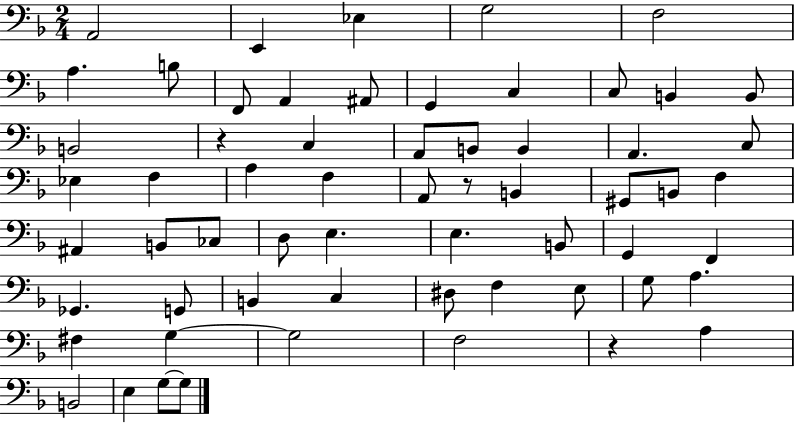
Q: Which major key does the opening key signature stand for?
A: F major